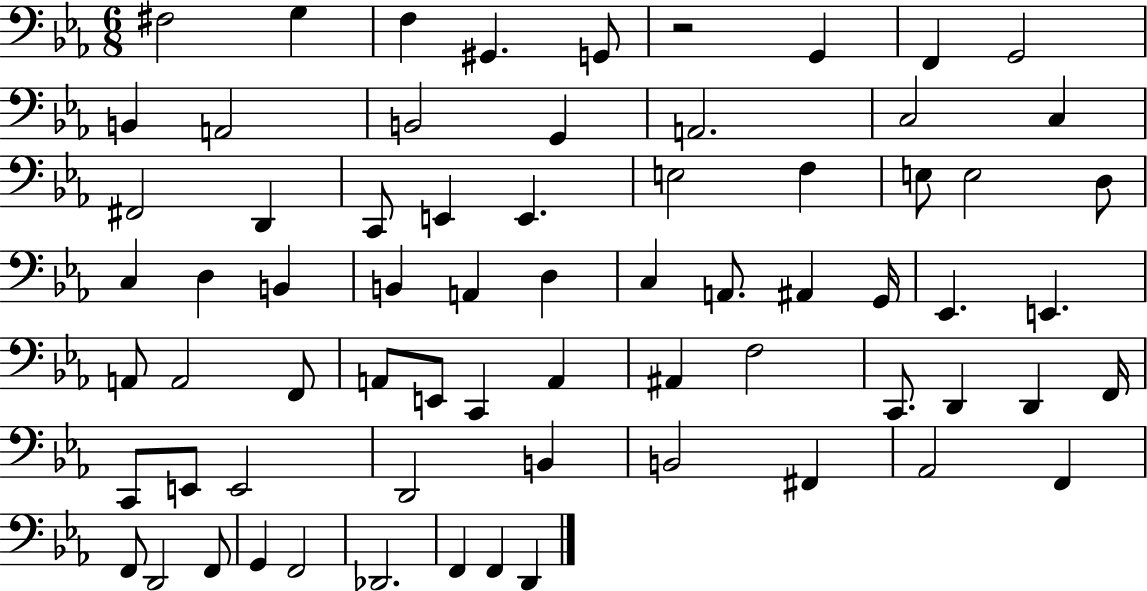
{
  \clef bass
  \numericTimeSignature
  \time 6/8
  \key ees \major
  fis2 g4 | f4 gis,4. g,8 | r2 g,4 | f,4 g,2 | \break b,4 a,2 | b,2 g,4 | a,2. | c2 c4 | \break fis,2 d,4 | c,8 e,4 e,4. | e2 f4 | e8 e2 d8 | \break c4 d4 b,4 | b,4 a,4 d4 | c4 a,8. ais,4 g,16 | ees,4. e,4. | \break a,8 a,2 f,8 | a,8 e,8 c,4 a,4 | ais,4 f2 | c,8. d,4 d,4 f,16 | \break c,8 e,8 e,2 | d,2 b,4 | b,2 fis,4 | aes,2 f,4 | \break f,8 d,2 f,8 | g,4 f,2 | des,2. | f,4 f,4 d,4 | \break \bar "|."
}